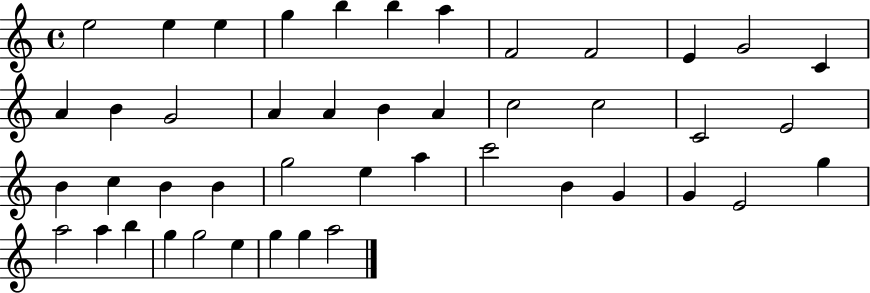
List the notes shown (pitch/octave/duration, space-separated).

E5/h E5/q E5/q G5/q B5/q B5/q A5/q F4/h F4/h E4/q G4/h C4/q A4/q B4/q G4/h A4/q A4/q B4/q A4/q C5/h C5/h C4/h E4/h B4/q C5/q B4/q B4/q G5/h E5/q A5/q C6/h B4/q G4/q G4/q E4/h G5/q A5/h A5/q B5/q G5/q G5/h E5/q G5/q G5/q A5/h